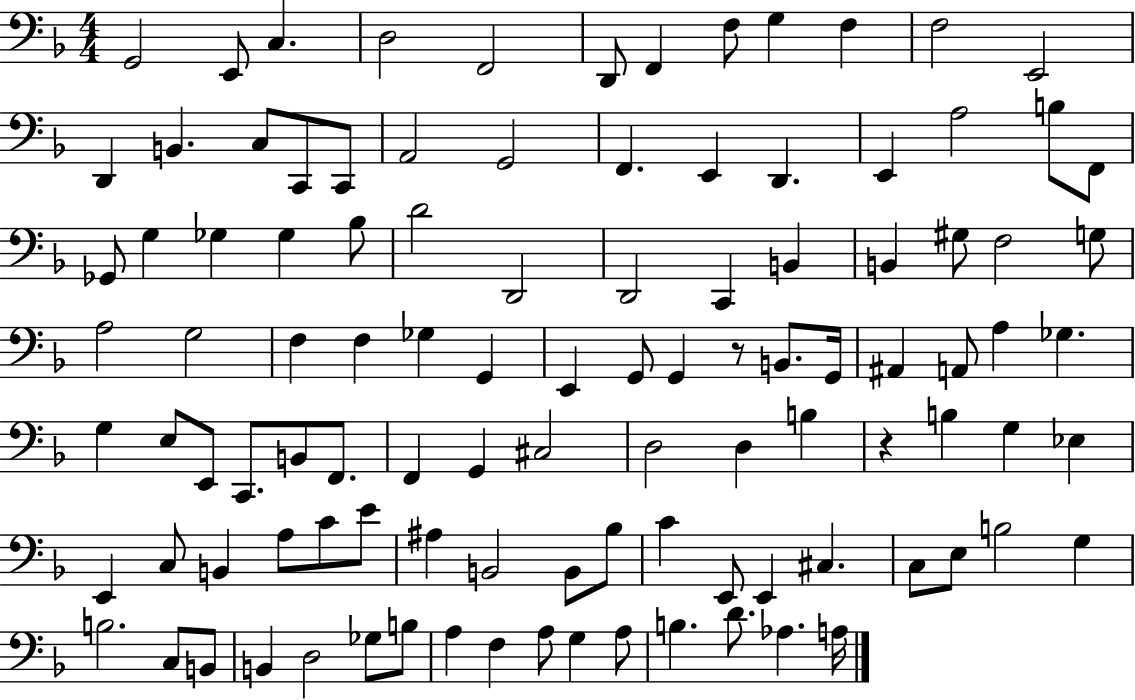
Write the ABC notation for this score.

X:1
T:
M:4/4
L:1/8
K:F clef=bass
G,,4 E,, C,3 | D,4 F,,4 | D,, F,,2 F, G,2 F,2 | F,4 E,,4 |
D,,2 =B,,3 C, C,, C,, | A,,4 G,,4 | F,,3 E,,2 D,,3 | E,,2 A,4 =B, F,, |
_G,, =G,2 _G,2 _G,2 B, | D4 D,,4 | D,,4 C,,2 =B,,2 | =B,,2 ^G, F,4 =G, |
A,4 G,4 | F,2 F,2 _G,2 =G,,2 | E,,2 G,, G,,2 z =B,,3/2 G,,/2 | ^A,,2 =A,, =A,2 _G,3 |
G,2 E, E,, C,,3/2 =B,, F,,3/2 | F,,2 G,,2 ^C,4 | D,4 D,2 =B,2 | z2 =B,2 G,2 _E,2 |
E,,2 C, =B,,2 A, C E | ^A,2 =B,,4 =B,, _B, | C2 E,, E,,2 ^C,3 | C, E, =B,4 G,2 |
=B,6 C, =B,, | =B,,2 D,4 _G, =B, | A,2 F,2 A, G,2 A, | =B,3 D3/2 _A,3 =A,/2 |]